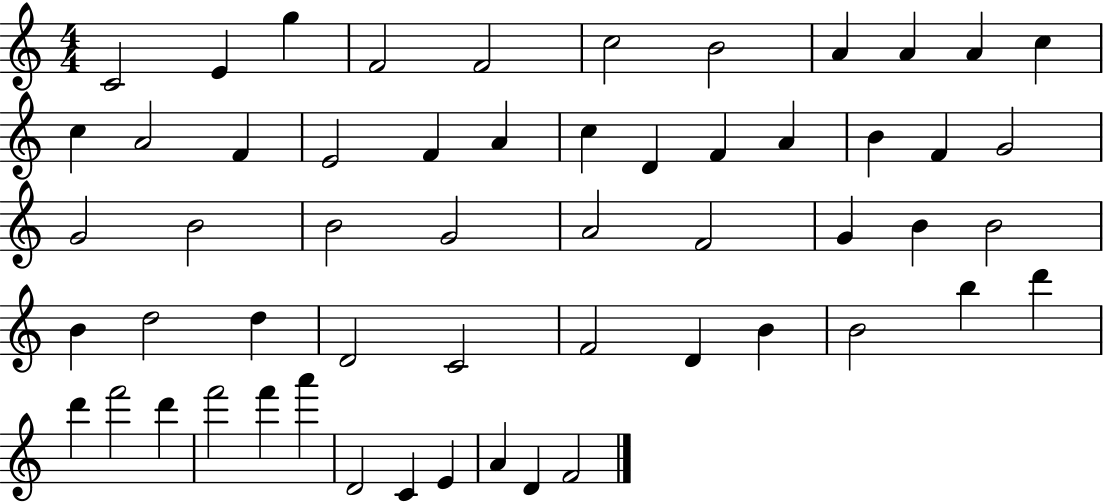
{
  \clef treble
  \numericTimeSignature
  \time 4/4
  \key c \major
  c'2 e'4 g''4 | f'2 f'2 | c''2 b'2 | a'4 a'4 a'4 c''4 | \break c''4 a'2 f'4 | e'2 f'4 a'4 | c''4 d'4 f'4 a'4 | b'4 f'4 g'2 | \break g'2 b'2 | b'2 g'2 | a'2 f'2 | g'4 b'4 b'2 | \break b'4 d''2 d''4 | d'2 c'2 | f'2 d'4 b'4 | b'2 b''4 d'''4 | \break d'''4 f'''2 d'''4 | f'''2 f'''4 a'''4 | d'2 c'4 e'4 | a'4 d'4 f'2 | \break \bar "|."
}